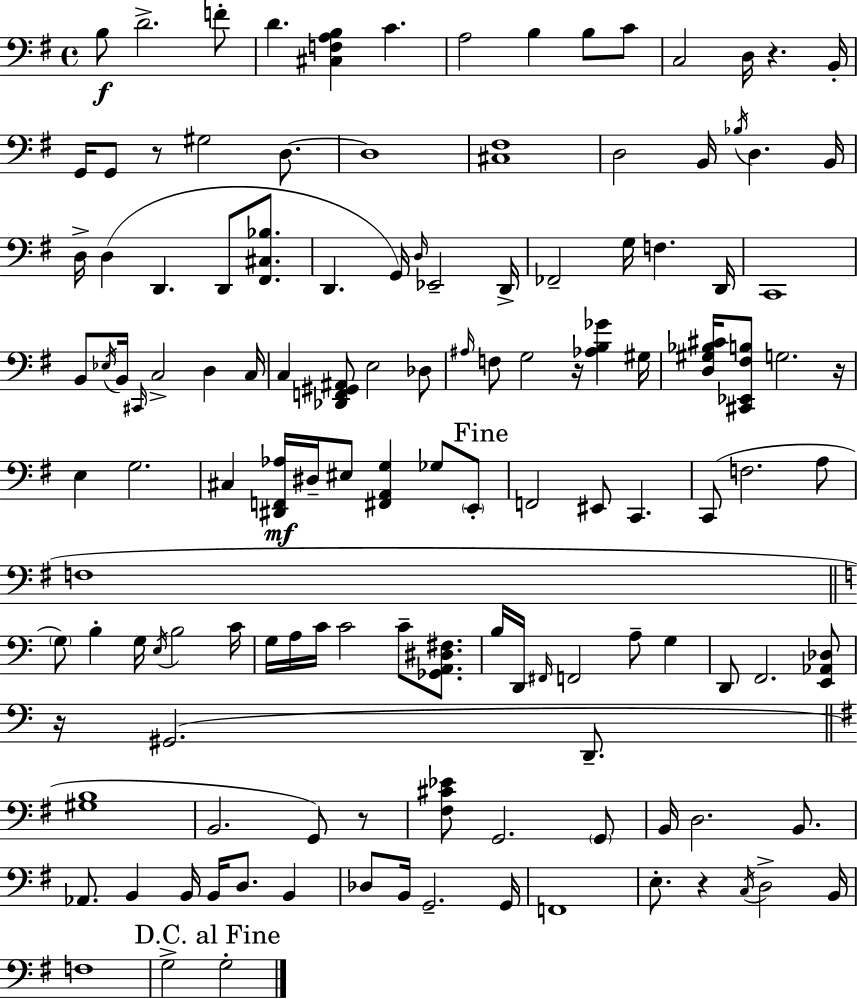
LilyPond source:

{
  \clef bass
  \time 4/4
  \defaultTimeSignature
  \key g \major
  b8\f d'2.-> f'8-. | d'4. <cis f a b>4 c'4. | a2 b4 b8 c'8 | c2 d16 r4. b,16-. | \break g,16 g,8 r8 gis2 d8.~ | d1 | <cis fis>1 | d2 b,16 \acciaccatura { bes16 } d4. b,16 | \break d16-> d4( d,4. d,8 <fis, cis bes>8. | d,4. g,16) \grace { d16 } ees,2-- d,16-> | fes,2-- g16 f4. d,16 | c,1 | \break b,8 \acciaccatura { ees16 } b,16 \grace { cis,16 } c2-> d4 c16 | c4 <des, f, gis, ais,>8 e2 des8 | \grace { ais16 } f8 g2 r16 <aes b ges'>4 gis16 | <d gis bes cis'>16 <cis, ees, fis b>8 g2. r16 | \break e4 g2. | cis4 <dis, f, aes>16\mf dis16-- eis8 <fis, a, g>4 ges8 \parenthesize e,8-. | \once \override Score.RehearsalMark.break-visibility = #begin-of-line-invisible \once \override Score.RehearsalMark.self-alignment-X = #RIGHT \mark "Fine" f,2 eis,8 c,4. | c,8( f2. a8 | \break f1 | \bar "||" \break \key c \major \parenthesize g8) b4-. g16 \acciaccatura { e16 } b2 c'16 | g16 a16 c'16 c'2 c'8-- <ges, a, dis fis>8. | b16 d,16 \grace { fis,16 } f,2 a8-- g4 | d,8 f,2. <e, aes, des>8 | \break r16 gis,2.( d,8.-- | \bar "||" \break \key g \major <gis b>1 | b,2. g,8) r8 | <fis cis' ees'>8 g,2. \parenthesize g,8 | b,16 d2. b,8. | \break aes,8. b,4 b,16 b,16 d8. b,4 | des8 b,16 g,2.-- g,16 | f,1 | e8.-. r4 \acciaccatura { c16 } d2-> b,16 | \break f1 | g2-> g2-. | \once \override Score.RehearsalMark.break-visibility = #begin-of-line-invisible \once \override Score.RehearsalMark.self-alignment-X = #RIGHT \mark "D.C. al Fine" \bar "|."
}